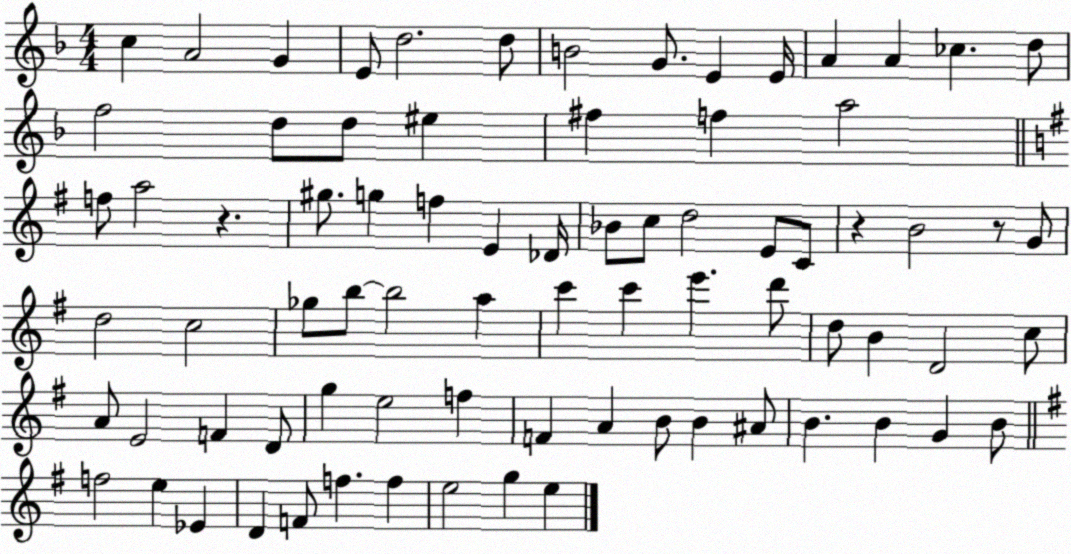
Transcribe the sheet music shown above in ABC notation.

X:1
T:
M:4/4
L:1/8
K:F
c2 A4 G2 | E d6 d | =B4 G3/2 E2 E/2 | A2 A2 _c3 d |
f4 d d ^e2 | ^f2 =f2 a4 ||
K:G
=f a4 z3 | ^g3/2 =g2 =f2 E2 _D/2 | _B c d4 E C | z2 B4 z G |
d4 c4 | _g b- b4 a2 | c'2 c'2 e'3 d' | d B2 D4 c |
A E4 =F2 D | g2 e4 =f2 | =F2 A2 B B2 ^A | B3 B2 G2 B ||
K:Em
=f4 e2 _E2 | D2 =F =f3 =f2 | e4 g2 e2 |]